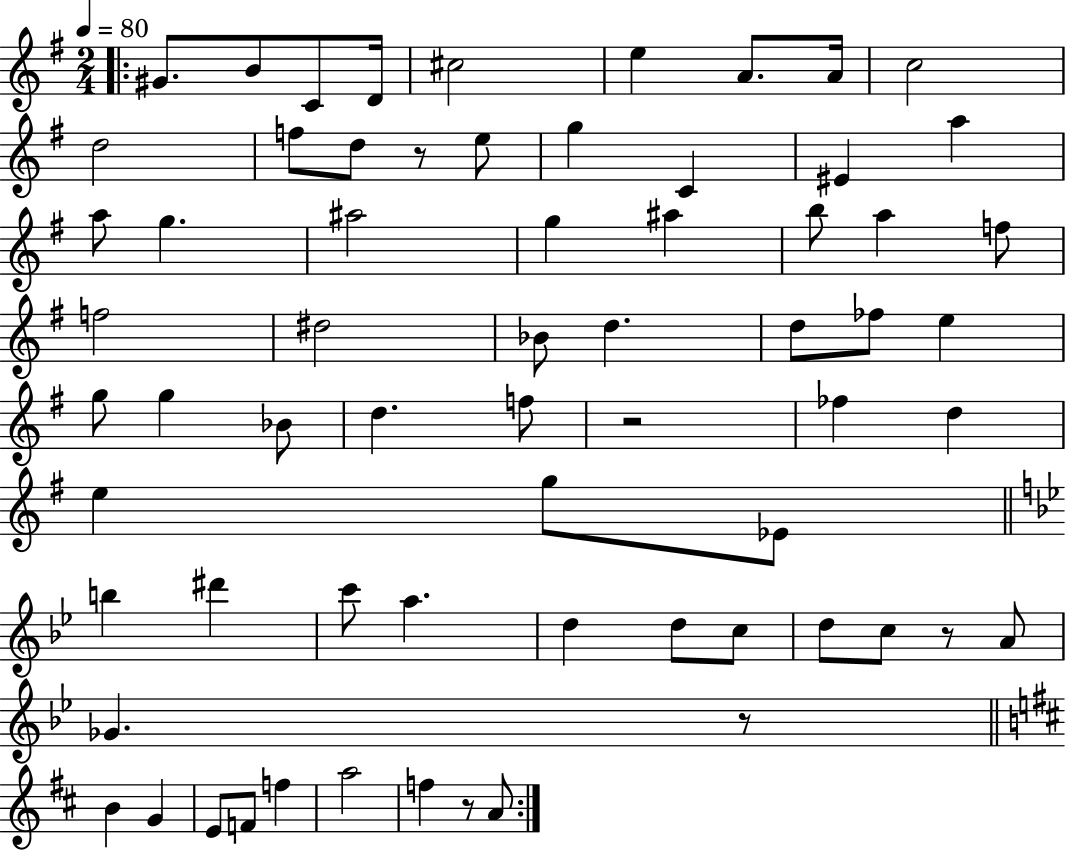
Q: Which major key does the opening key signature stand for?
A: G major